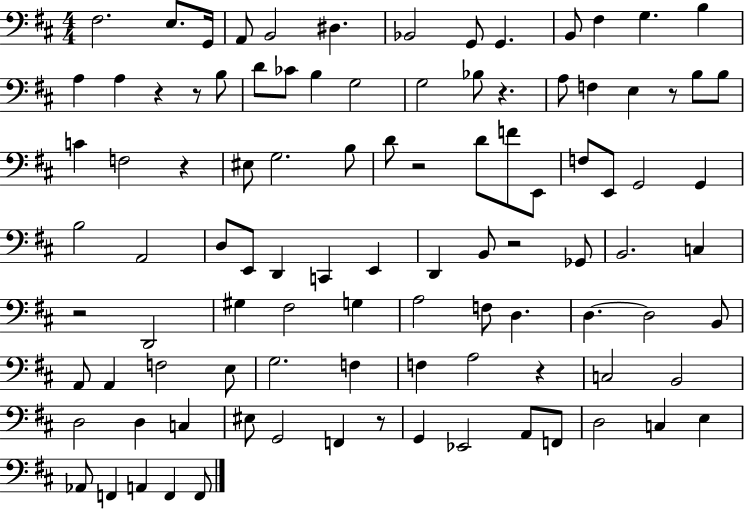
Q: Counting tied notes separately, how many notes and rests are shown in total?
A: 100